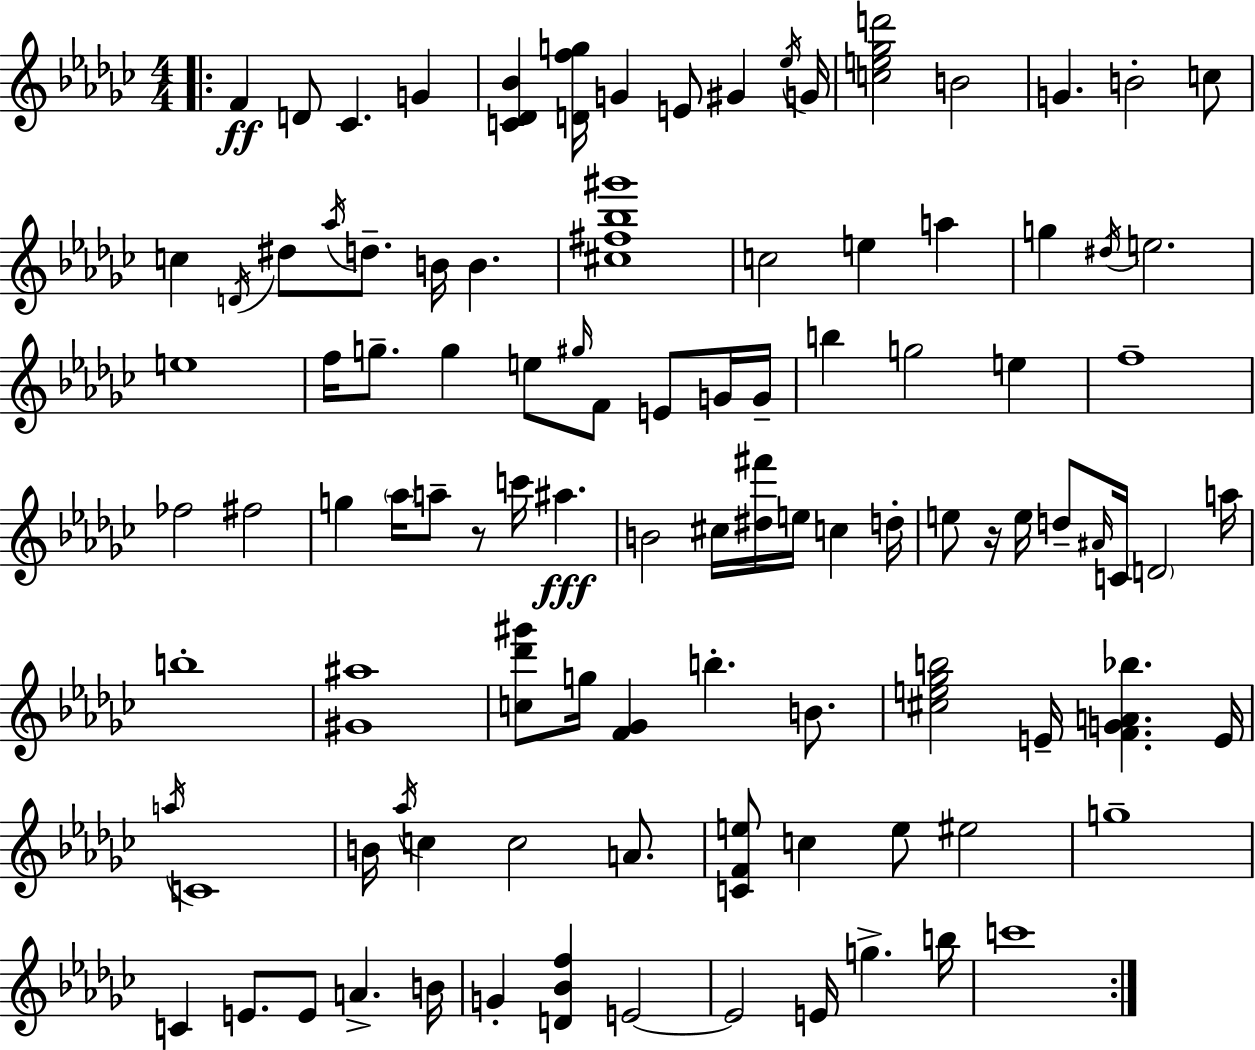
{
  \clef treble
  \numericTimeSignature
  \time 4/4
  \key ees \minor
  \repeat volta 2 { \bar ".|:" f'4\ff d'8 ces'4. g'4 | <c' des' bes'>4 <d' f'' g''>16 g'4 e'8 gis'4 \acciaccatura { ees''16 } g'16 | <c'' e'' ges'' d'''>2 b'2 | g'4. b'2-. c''8 | \break c''4 \acciaccatura { d'16 } dis''8 \acciaccatura { aes''16 } d''8.-- b'16 b'4. | <cis'' fis'' bes'' gis'''>1 | c''2 e''4 a''4 | g''4 \acciaccatura { dis''16 } e''2. | \break e''1 | f''16 g''8.-- g''4 e''8 \grace { gis''16 } f'8 e'8 g'16 g'16-- | b''4 g''2 e''4 | f''1-- | \break fes''2 fis''2 | g''4 \parenthesize aes''16 a''8-- r8 c'''16 ais''4.\fff | b'2 cis''16 <dis'' fis'''>16 e''16 c''4 d''16-. | e''8 r16 e''16 d''8-- \grace { ais'16 } c'16 \parenthesize d'2 a''16 | \break b''1-. | <gis' ais''>1 | <c'' des''' gis'''>8 g''16 <f' ges'>4 b''4.-. b'8. | <cis'' e'' ges'' b''>2 e'16-- <f' g' a' bes''>4. e'16 | \break \acciaccatura { a''16 } c'1 | b'16 \acciaccatura { aes''16 } c''4 c''2 a'8. | <c' f' e''>8 c''4 e''8 eis''2 | g''1-- | \break c'4 e'8. e'8 a'4.-> b'16 | g'4-. <d' bes' f''>4 e'2~ | e'2 e'16 g''4.-> b''16 | c'''1 | \break }
}